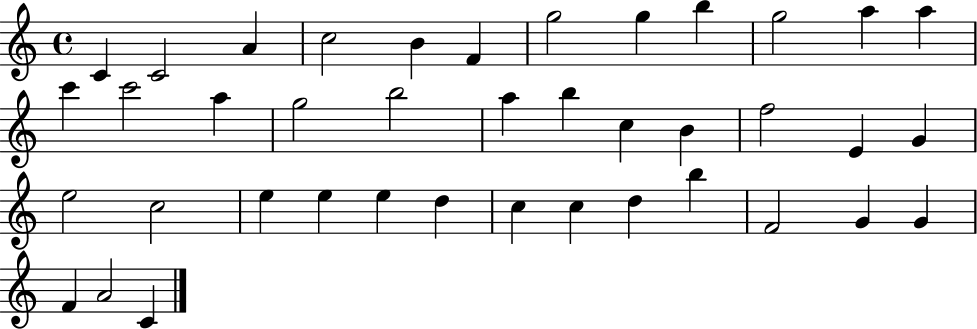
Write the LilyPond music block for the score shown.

{
  \clef treble
  \time 4/4
  \defaultTimeSignature
  \key c \major
  c'4 c'2 a'4 | c''2 b'4 f'4 | g''2 g''4 b''4 | g''2 a''4 a''4 | \break c'''4 c'''2 a''4 | g''2 b''2 | a''4 b''4 c''4 b'4 | f''2 e'4 g'4 | \break e''2 c''2 | e''4 e''4 e''4 d''4 | c''4 c''4 d''4 b''4 | f'2 g'4 g'4 | \break f'4 a'2 c'4 | \bar "|."
}